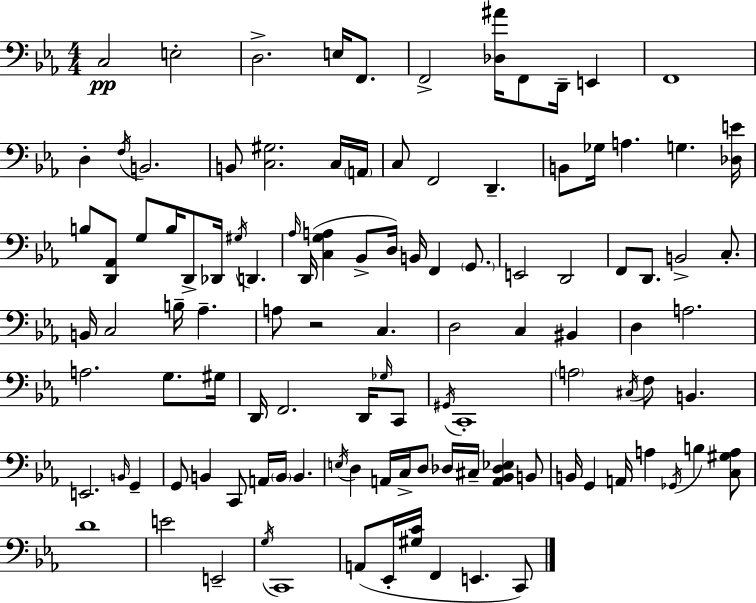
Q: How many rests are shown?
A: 1